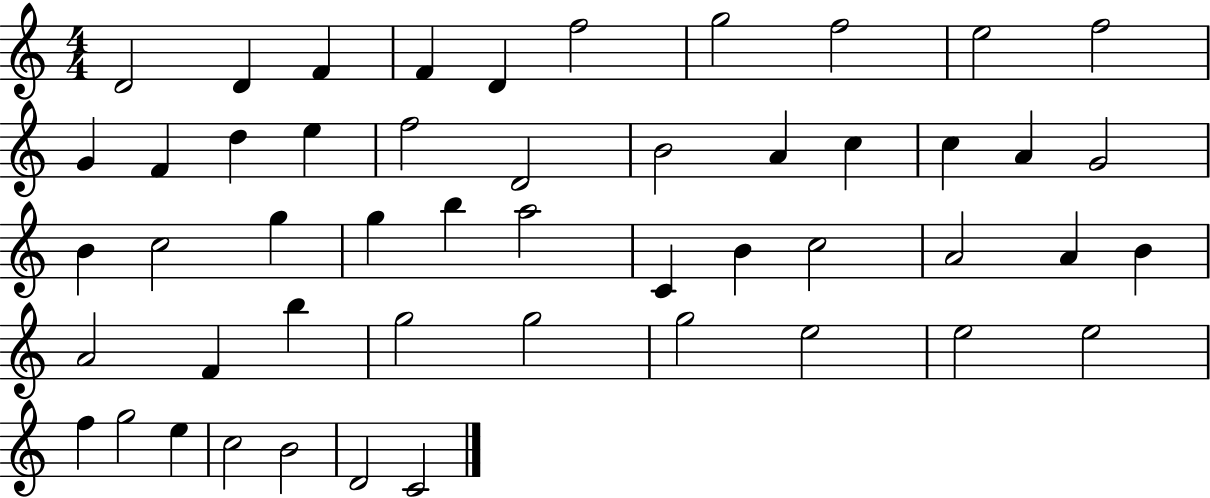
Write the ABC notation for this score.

X:1
T:
M:4/4
L:1/8
K:C
D4 D2 F2 | F2 D2 f4 | g4 f4 | e4 f4 |
G2 F2 d2 e2 | f4 D4 | B4 A2 c2 | c2 A2 G4 |
B2 c4 g2 | g2 b2 a4 | C2 B2 c4 | A4 A2 B2 |
A4 F2 b2 | g4 g4 | g4 e4 | e4 e4 |
f2 g4 e2 | c4 B4 | D4 C4 |]